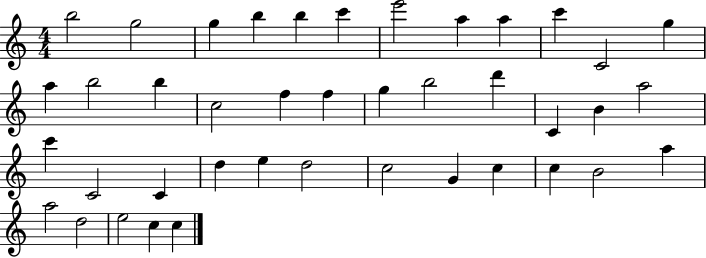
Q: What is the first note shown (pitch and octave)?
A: B5